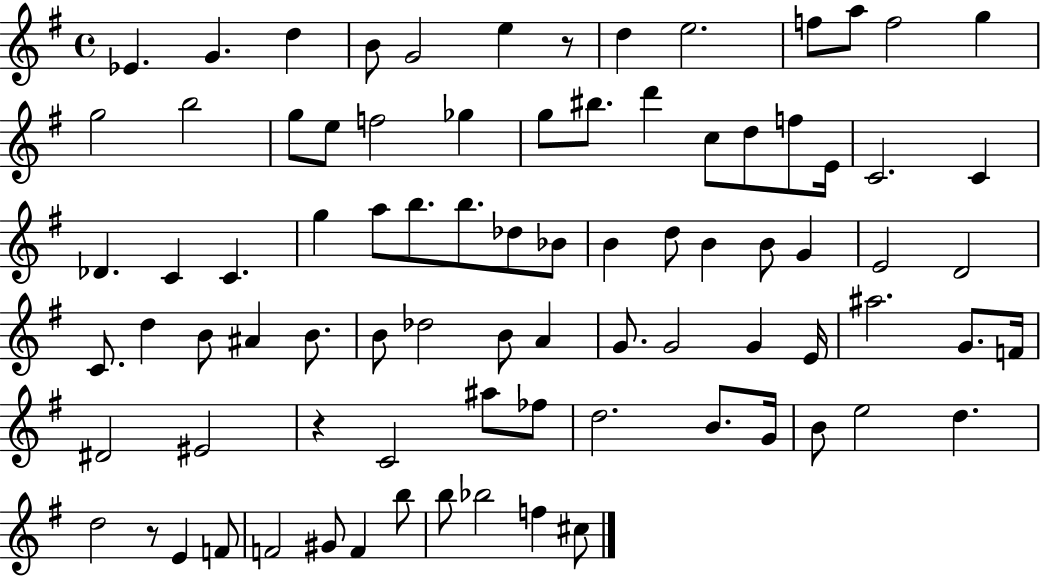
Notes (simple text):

Eb4/q. G4/q. D5/q B4/e G4/h E5/q R/e D5/q E5/h. F5/e A5/e F5/h G5/q G5/h B5/h G5/e E5/e F5/h Gb5/q G5/e B#5/e. D6/q C5/e D5/e F5/e E4/s C4/h. C4/q Db4/q. C4/q C4/q. G5/q A5/e B5/e. B5/e. Db5/e Bb4/e B4/q D5/e B4/q B4/e G4/q E4/h D4/h C4/e. D5/q B4/e A#4/q B4/e. B4/e Db5/h B4/e A4/q G4/e. G4/h G4/q E4/s A#5/h. G4/e. F4/s D#4/h E#4/h R/q C4/h A#5/e Fb5/e D5/h. B4/e. G4/s B4/e E5/h D5/q. D5/h R/e E4/q F4/e F4/h G#4/e F4/q B5/e B5/e Bb5/h F5/q C#5/e